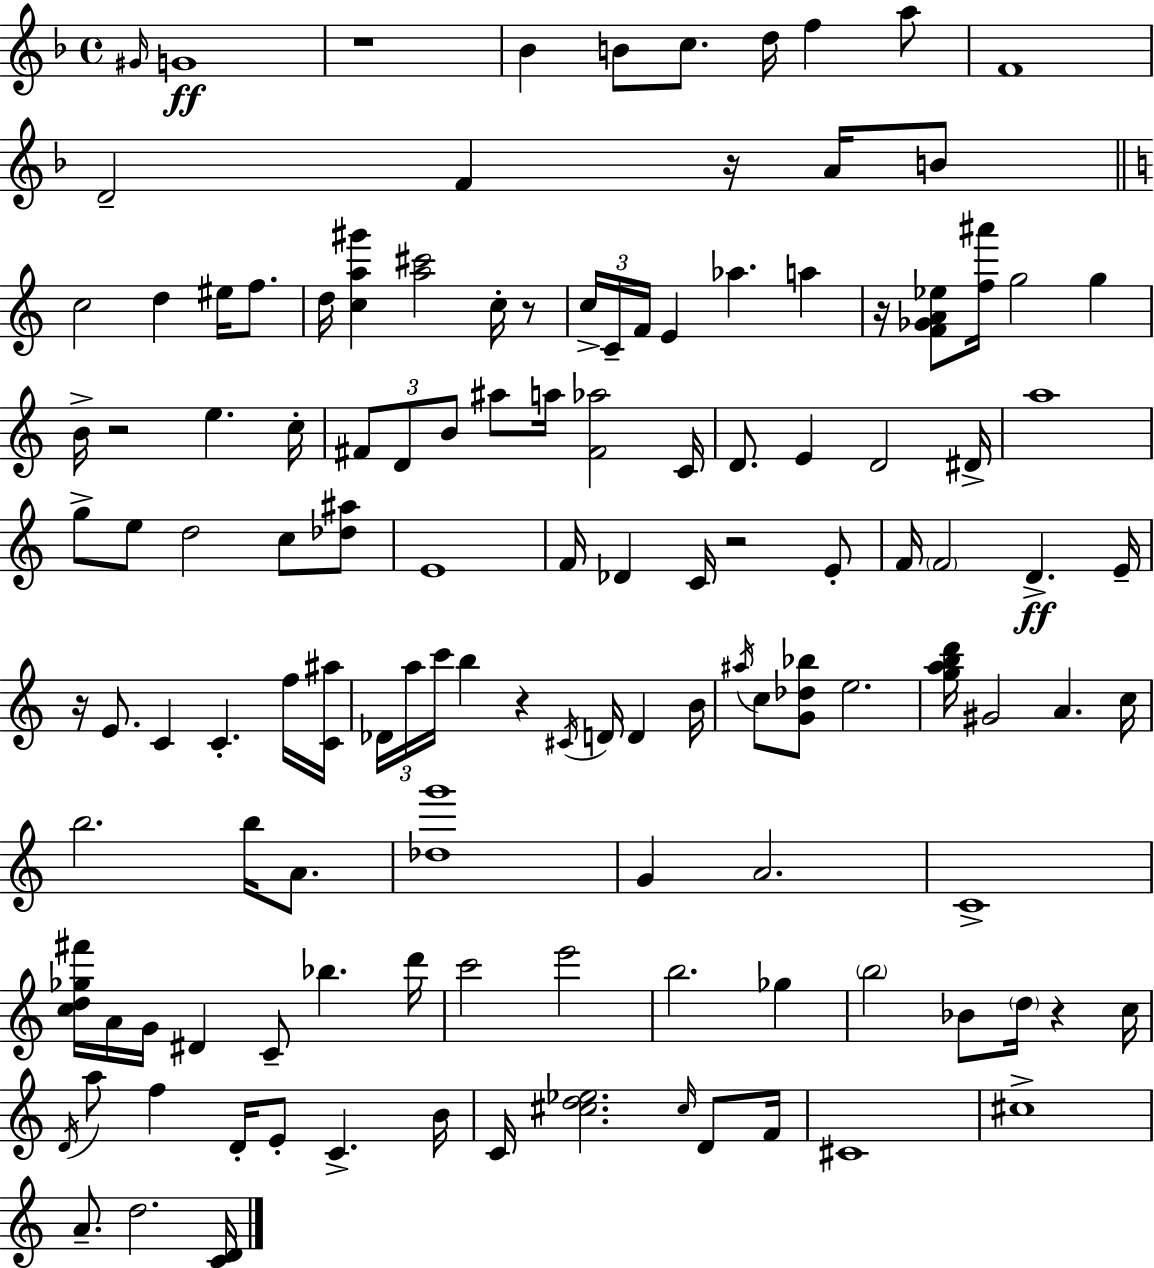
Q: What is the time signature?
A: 4/4